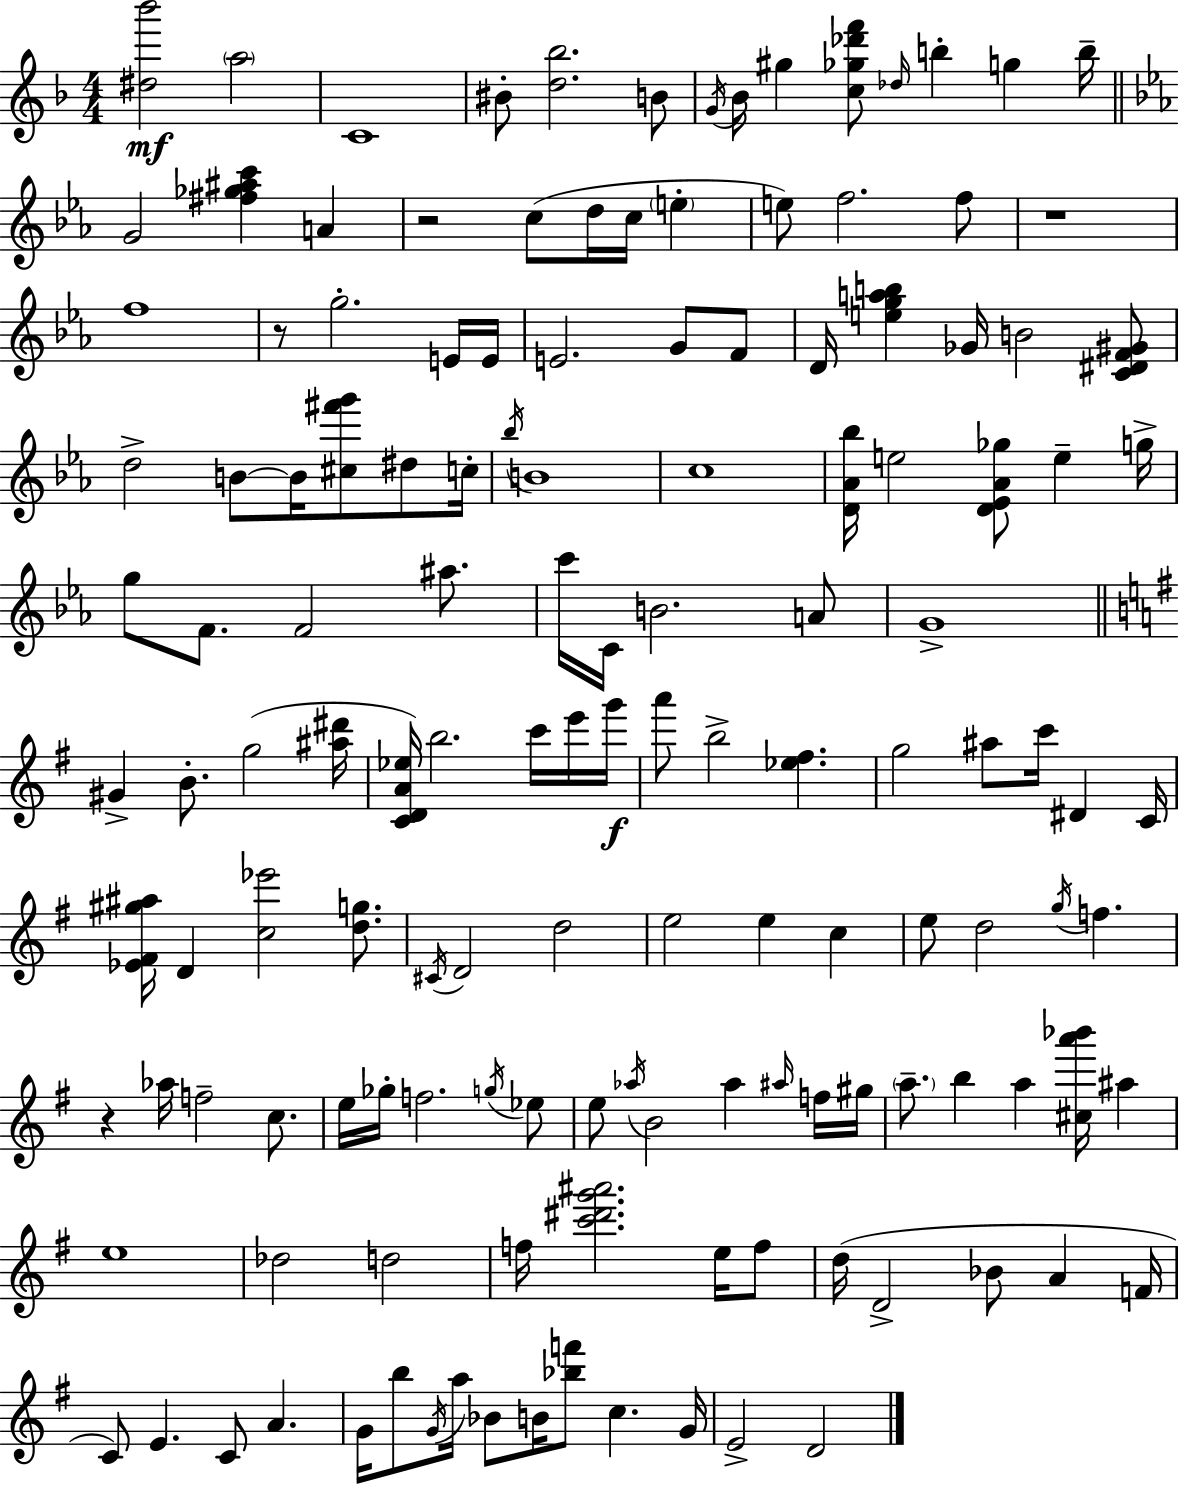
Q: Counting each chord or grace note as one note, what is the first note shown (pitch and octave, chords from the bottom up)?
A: [D#5,Bb6]